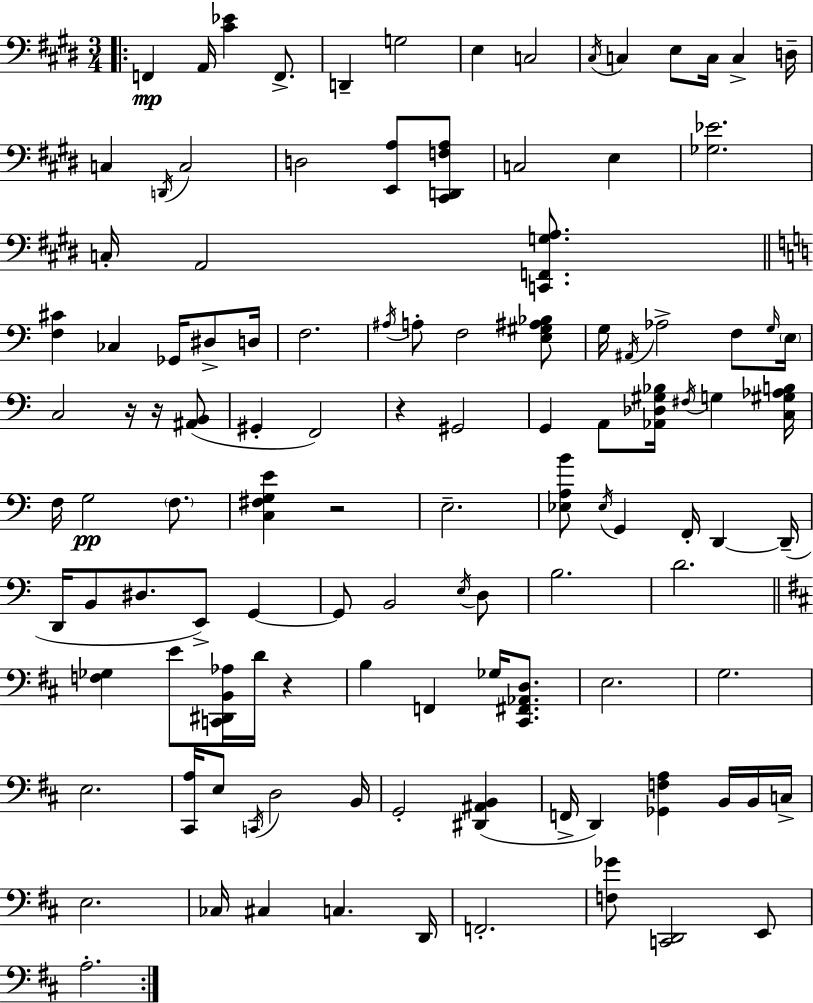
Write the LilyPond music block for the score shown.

{
  \clef bass
  \numericTimeSignature
  \time 3/4
  \key e \major
  \repeat volta 2 { \bar ".|:" f,4\mp a,16 <cis' ees'>4 f,8.-> | d,4-- g2 | e4 c2 | \acciaccatura { cis16 } c4 e8 c16 c4-> d16-- | \break c4 \acciaccatura { d,16 } c2 | d2 <e, a>8 <cis, d, f a>8 | c2 e4 | <ges ees'>2. | \break c16-. a,2 <c, f, g a>8. | \bar "||" \break \key c \major <f cis'>4 ces4 ges,16 dis8-> d16 | f2. | \acciaccatura { ais16 } a8-. f2 <e gis ais bes>8 | g16 \acciaccatura { ais,16 } aes2-> f8 \grace { g16 } \parenthesize e16 | \break c2 r16 r16 <ais, b,>8( | gis,4-. f,2) | r4 gis,2 | g,4 a,8 <aes, des gis bes>16 \acciaccatura { fis16 } g4 <c gis aes b>16 | \break f16 g2\pp \parenthesize f8. | <c fis g e'>4 r2 | e2.-- | <ees a b'>8 \acciaccatura { ees16 } g,4 f,16-. d,4~ d,16--( | \break d,16 b,8 dis8. e,8->) g,4~ | g,8 b,2 \acciaccatura { e16 } d8 | b2. | d'2. | \break \bar "||" \break \key d \major <f ges>4 e'8 <c, dis, b, aes>16 d'16 r4 | b4 f,4 ges16 <cis, fis, aes, d>8. | e2. | g2. | \break e2. | <cis, a>16 e8 \acciaccatura { c,16 } d2 b,16 | g,2-. <dis, ais, b,>4( | f,16-> d,4) <ges, f a>4 b,16 b,16 c16-> | \break e2. | ces16 cis4 c4. d,16 | f,2.-. | <f ges'>8 <c, d,>2 e,8 | \break a2.-. | }
}